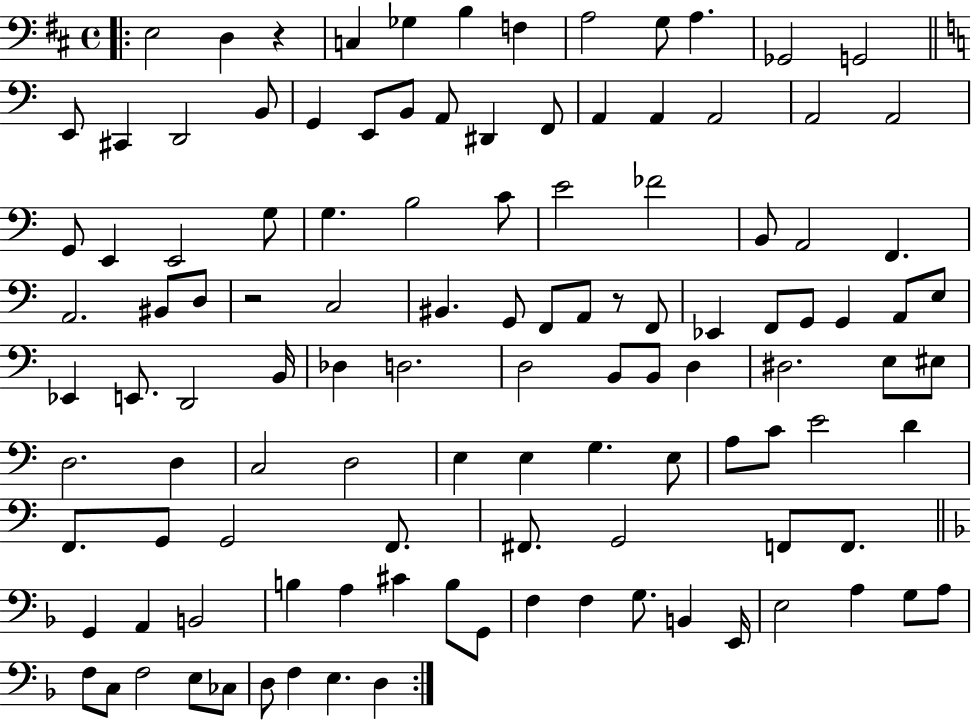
{
  \clef bass
  \time 4/4
  \defaultTimeSignature
  \key d \major
  \repeat volta 2 { \bar ".|:" e2 d4 r4 | c4 ges4 b4 f4 | a2 g8 a4. | ges,2 g,2 | \break \bar "||" \break \key a \minor e,8 cis,4 d,2 b,8 | g,4 e,8 b,8 a,8 dis,4 f,8 | a,4 a,4 a,2 | a,2 a,2 | \break g,8 e,4 e,2 g8 | g4. b2 c'8 | e'2 fes'2 | b,8 a,2 f,4. | \break a,2. bis,8 d8 | r2 c2 | bis,4. g,8 f,8 a,8 r8 f,8 | ees,4 f,8 g,8 g,4 a,8 e8 | \break ees,4 e,8. d,2 b,16 | des4 d2. | d2 b,8 b,8 d4 | dis2. e8 eis8 | \break d2. d4 | c2 d2 | e4 e4 g4. e8 | a8 c'8 e'2 d'4 | \break f,8. g,8 g,2 f,8. | fis,8. g,2 f,8 f,8. | \bar "||" \break \key f \major g,4 a,4 b,2 | b4 a4 cis'4 b8 g,8 | f4 f4 g8. b,4 e,16 | e2 a4 g8 a8 | \break f8 c8 f2 e8 ces8 | d8 f4 e4. d4 | }
}